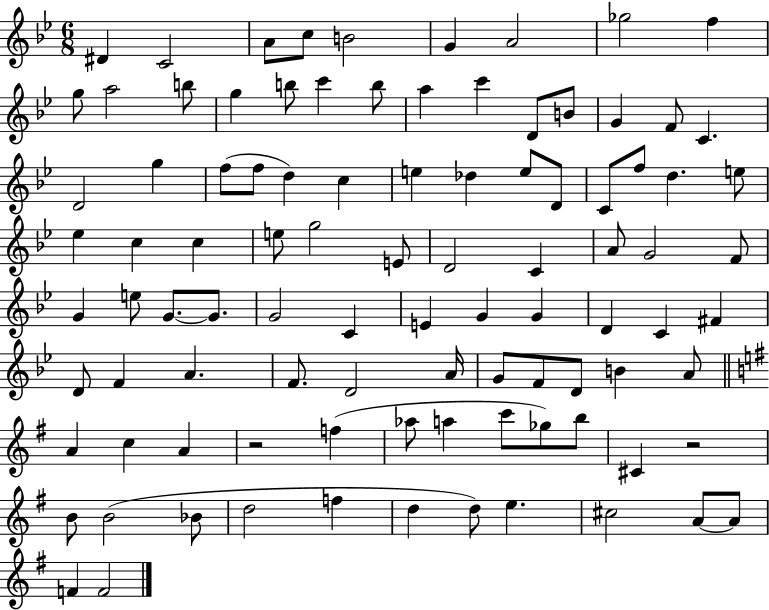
D#4/q C4/h A4/e C5/e B4/h G4/q A4/h Gb5/h F5/q G5/e A5/h B5/e G5/q B5/e C6/q B5/e A5/q C6/q D4/e B4/e G4/q F4/e C4/q. D4/h G5/q F5/e F5/e D5/q C5/q E5/q Db5/q E5/e D4/e C4/e F5/e D5/q. E5/e Eb5/q C5/q C5/q E5/e G5/h E4/e D4/h C4/q A4/e G4/h F4/e G4/q E5/e G4/e. G4/e. G4/h C4/q E4/q G4/q G4/q D4/q C4/q F#4/q D4/e F4/q A4/q. F4/e. D4/h A4/s G4/e F4/e D4/e B4/q A4/e A4/q C5/q A4/q R/h F5/q Ab5/e A5/q C6/e Gb5/e B5/e C#4/q R/h B4/e B4/h Bb4/e D5/h F5/q D5/q D5/e E5/q. C#5/h A4/e A4/e F4/q F4/h